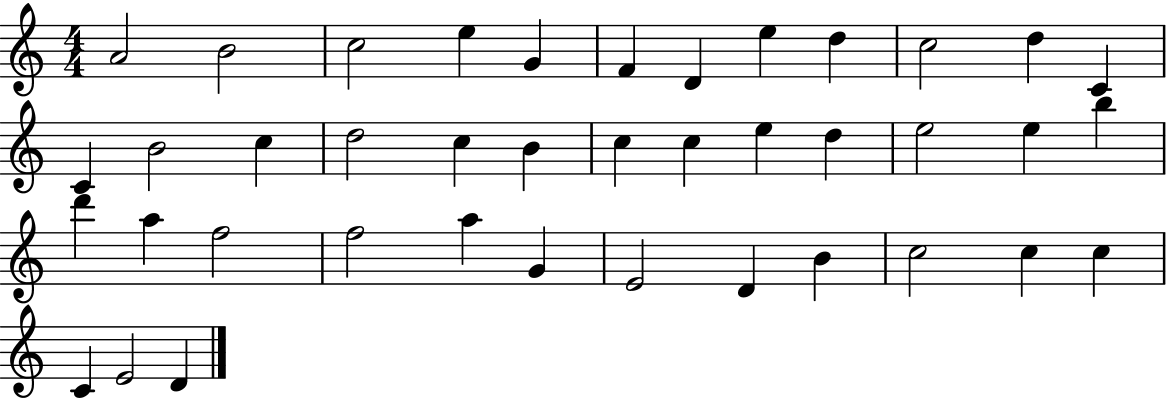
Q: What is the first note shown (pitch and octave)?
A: A4